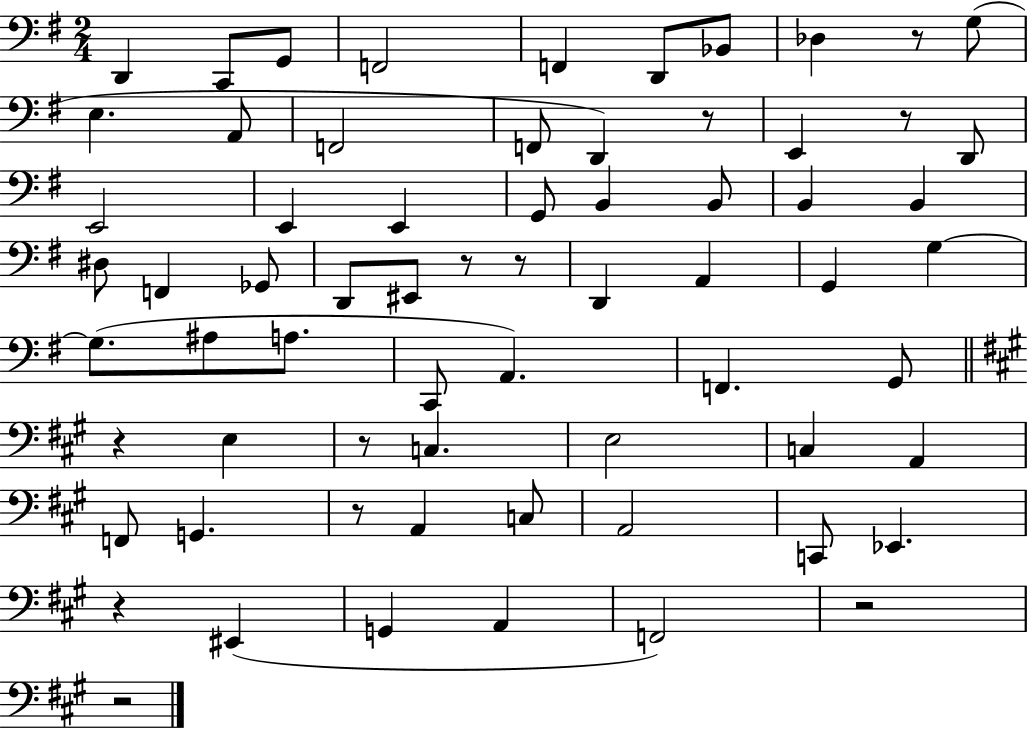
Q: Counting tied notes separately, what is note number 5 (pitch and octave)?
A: F2